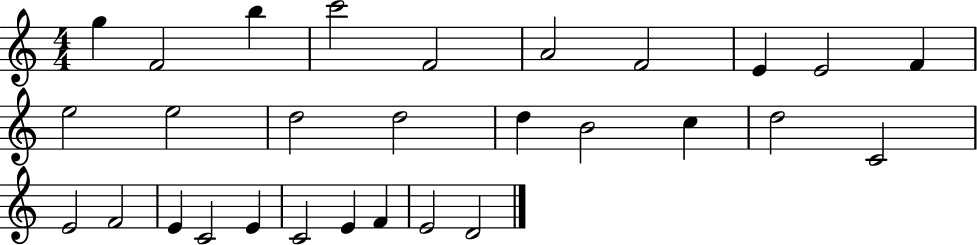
X:1
T:
M:4/4
L:1/8
K:C
g2 F4 b2 | c'4 F4 | A4 F4 | E2 E4 F2 |
e4 e4 | d4 d4 | d2 B4 c2 | d4 C4 |
E4 F4 | E2 C4 E2 | C4 E2 F2 | E4 D4 |]